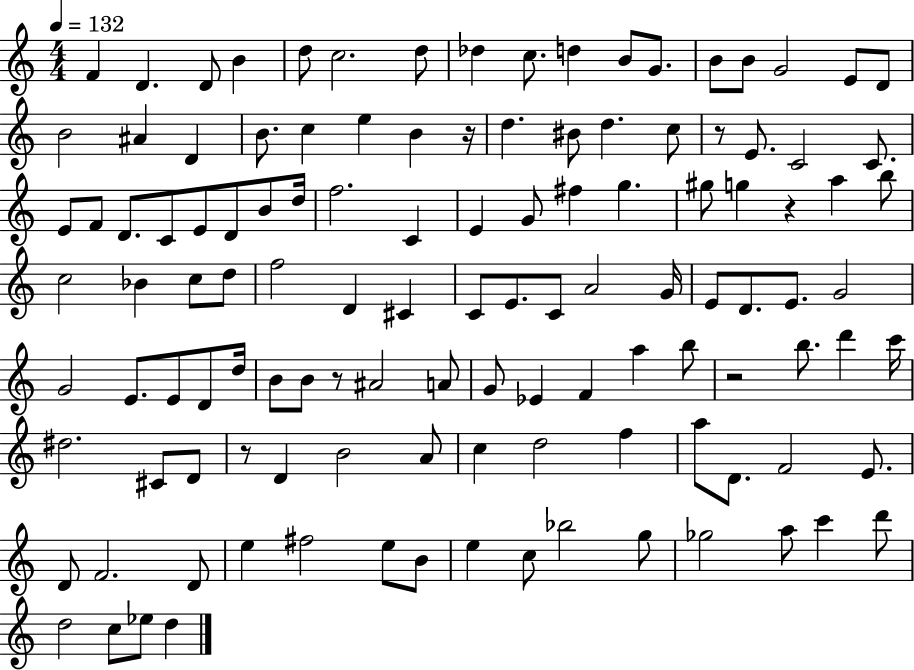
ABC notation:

X:1
T:
M:4/4
L:1/8
Q:1/4=132
K:C
F2 D3 D B2 | d c6 d | _d2 c3/2 =d2 B G3/2 | B B G4 E D |
B4 ^A2 D2 | B3/2 c2 e2 B2 z/2 | d3 ^B d3 c | z E3/2 C4 C3/2 |
E F D3/2 C E D B d/2 | f6 C2 | E2 G ^f2 g3 | ^g =g2 z2 a2 b |
c4 _B2 c d | f4 D2 ^C2 | C E3/2 C A4 G/2 | E D3/2 E3/2 G4 |
G4 E3/2 E D d/2 | B B z ^A4 =A | G _E2 F2 a2 b | z4 b3/2 d'2 c'/2 |
^d6 ^C =D | z D2 B4 A | c2 d4 f2 | a D3/2 F4 E3/2 |
D F6 D | e2 ^f4 e B | e2 c _b4 g | _g4 a c'2 d' |
d4 c _e d2 |]